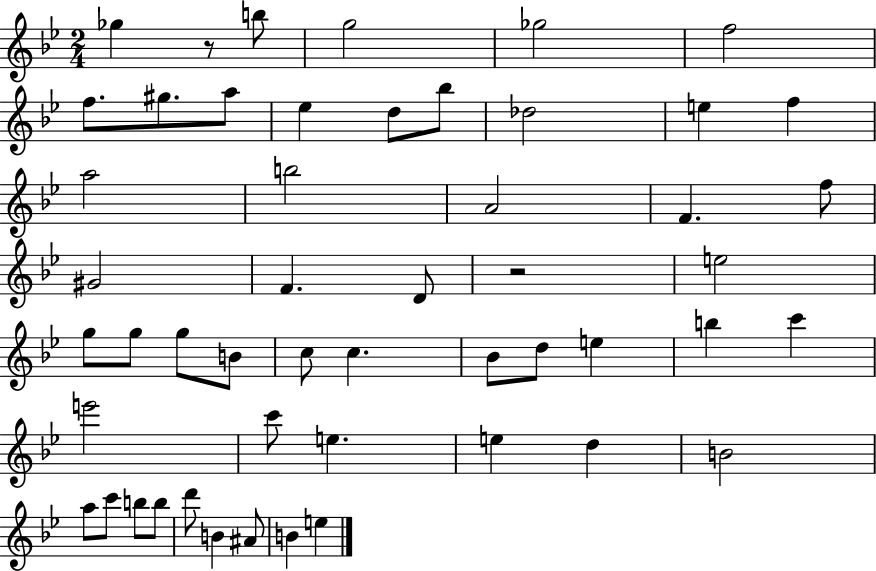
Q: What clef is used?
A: treble